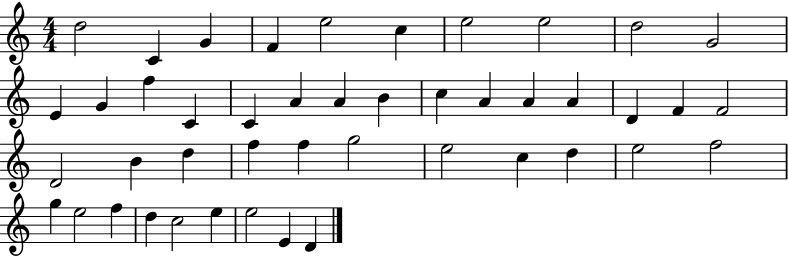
X:1
T:
M:4/4
L:1/8
K:C
d4 C2 G2 | F2 e4 c2 | e4 e4 | d4 G4 |
E2 G2 f2 C2 | C2 A2 A2 B2 | c2 A2 A2 A2 | D2 F2 F4 |
D4 B2 d2 | f2 f2 g4 | e4 c2 d2 | e4 f4 |
g2 e4 f2 | d2 c4 e2 | e4 E2 D2 |]